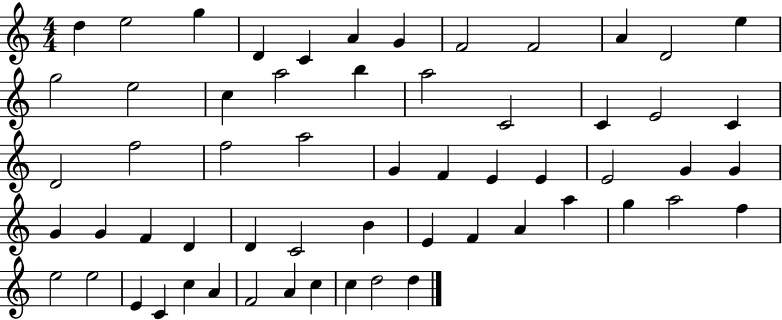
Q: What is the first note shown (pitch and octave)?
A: D5